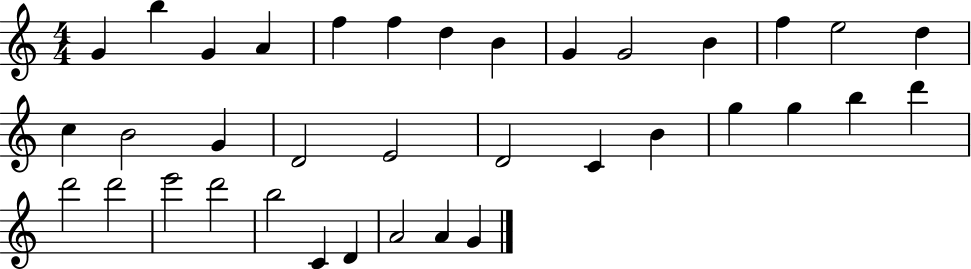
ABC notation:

X:1
T:
M:4/4
L:1/8
K:C
G2 b2 G2 A2 | f2 f2 d2 B2 | G2 G4 B2 | f2 e4 d2 |
c2 B4 G2 | D4 E4 | D4 C2 B2 | g2 g2 b2 d'2 |
d'4 d'4 | e'4 d'4 | b4 C2 D2 | A4 A2 G2 |]